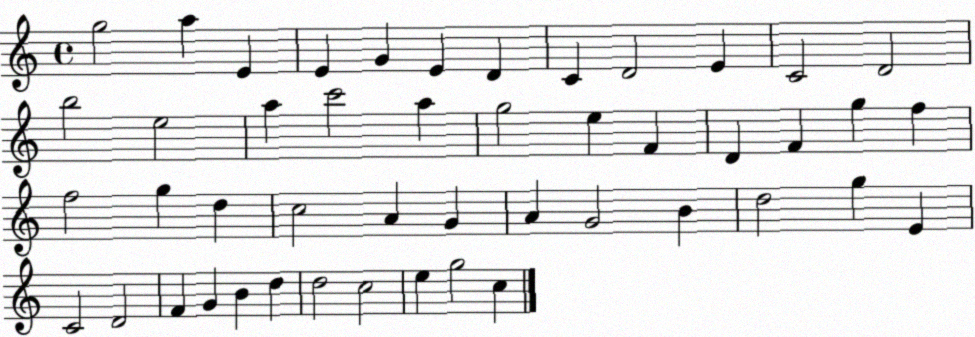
X:1
T:
M:C
L:1/8
K:C
g4 a2 E2 | E2 G2 E2 D2 | C2 D4 E2 | C4 D4 |
b4 e4 | a2 c'4 a2 | g4 e2 F2 | D2 F2 g2 f2 |
f4 g2 d2 | c4 A2 G2 | A2 G4 B2 | d4 g2 E2 |
C4 D4 | F2 G2 B2 d2 | d4 c4 | e2 g4 c2 |]